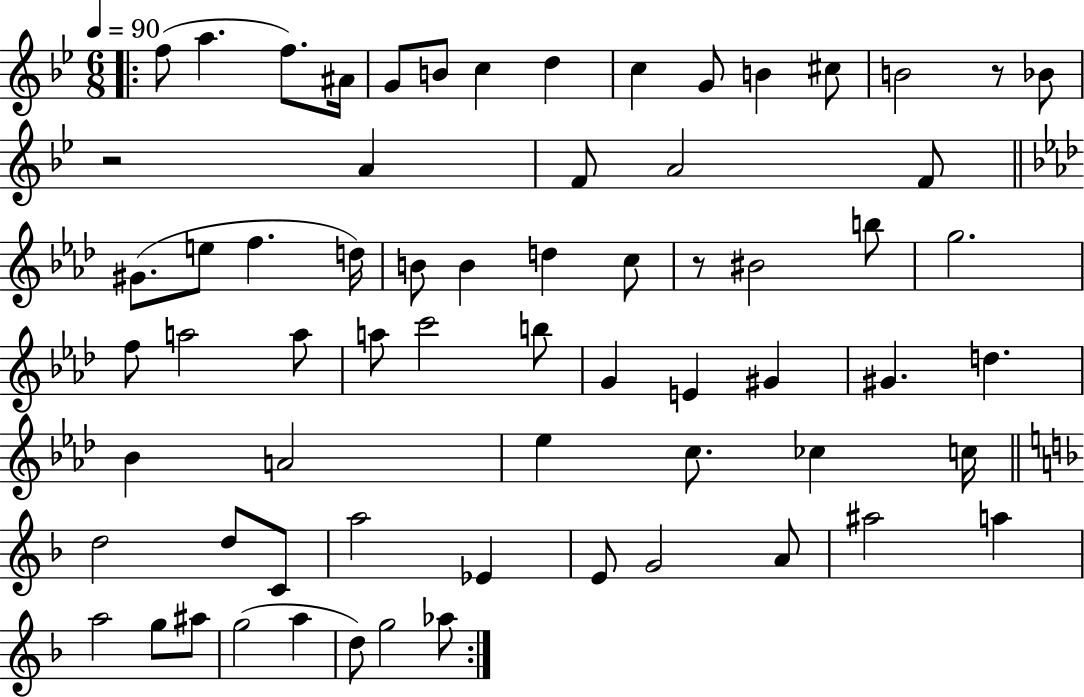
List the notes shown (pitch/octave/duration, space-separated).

F5/e A5/q. F5/e. A#4/s G4/e B4/e C5/q D5/q C5/q G4/e B4/q C#5/e B4/h R/e Bb4/e R/h A4/q F4/e A4/h F4/e G#4/e. E5/e F5/q. D5/s B4/e B4/q D5/q C5/e R/e B#4/h B5/e G5/h. F5/e A5/h A5/e A5/e C6/h B5/e G4/q E4/q G#4/q G#4/q. D5/q. Bb4/q A4/h Eb5/q C5/e. Cb5/q C5/s D5/h D5/e C4/e A5/h Eb4/q E4/e G4/h A4/e A#5/h A5/q A5/h G5/e A#5/e G5/h A5/q D5/e G5/h Ab5/e